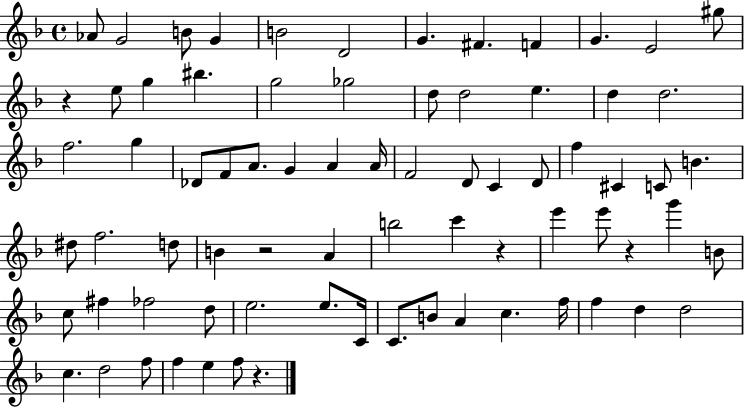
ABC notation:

X:1
T:
M:C
L:1/8
K:F
_A G4 =B G2 | =B4 D4 | G3 ^F3 =F2 | G3 E4 ^g |
z2 e g2 ^b3 | g4 _g4 | d d4 e3 | d2 d6 |
f6 g2 | _D F A3/2 G2 A2 A/2 | F4 D C2 D | f2 ^C2 =C =B3 |
^d f6 =d | =B2 z4 A2 | =b4 c'2 z2 | e'2 e' z2 g'2 =B |
c ^f2 _f4 d | e6 e3/2 C/2 | C3/2 =B A2 c3 f/2 | f2 d2 d4 |
c3 d4 f | f2 e2 f z3 |]